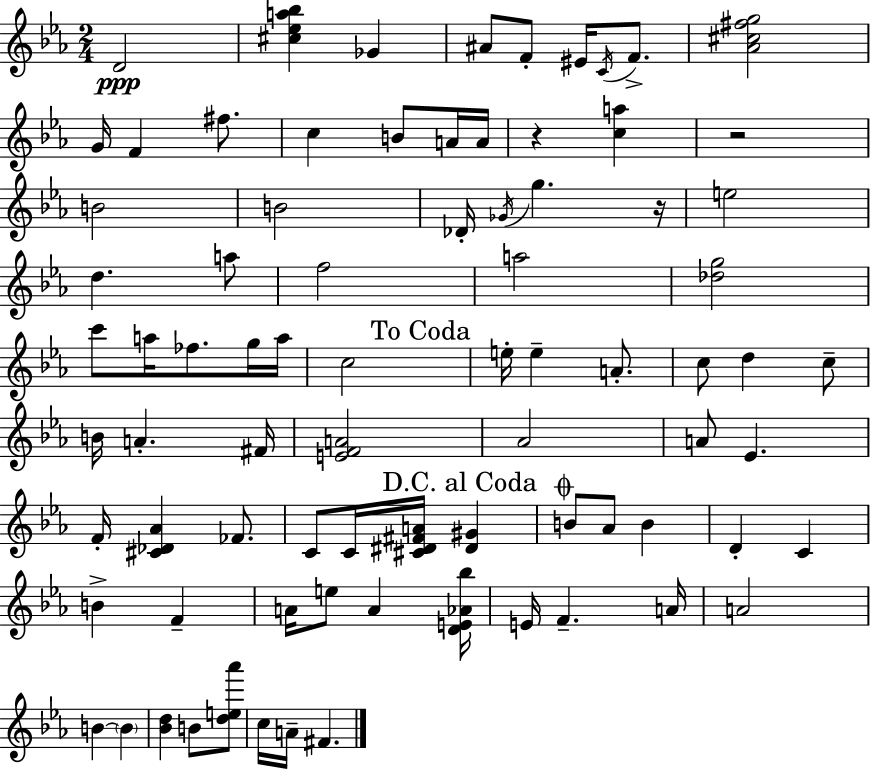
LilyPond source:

{
  \clef treble
  \numericTimeSignature
  \time 2/4
  \key c \minor
  d'2\ppp | <cis'' ees'' a'' bes''>4 ges'4 | ais'8 f'8-. eis'16 \acciaccatura { c'16 } f'8.-> | <aes' cis'' fis'' g''>2 | \break g'16 f'4 fis''8. | c''4 b'8 a'16 a'16 | r4 <c'' a''>4 | r2 | \break b'2 | b'2 | des'16-. \acciaccatura { ges'16 } g''4. r16 | e''2 | \break d''4. a''8 | f''2 | a''2 | <des'' g''>2 | \break c'''8 a''16 fes''8. g''16 a''16 | c''2 | \once \override Score.RehearsalMark.break-visibility = #begin-of-line-invisible \once \override Score.RehearsalMark.self-alignment-X = #RIGHT \mark "To Coda" e''16-. e''4-- a'8.-. | c''8 d''4 c''8-- | \break b'16 a'4.-. fis'16 | <e' f' a'>2 | aes'2 | a'8 ees'4. | \break f'16-. <cis' des' aes'>4 fes'8. | c'8 c'16 <cis' dis' fis' a'>16 <dis' gis'>4 | \once \override Score.RehearsalMark.break-visibility = #begin-of-line-invisible \once \override Score.RehearsalMark.self-alignment-X = #RIGHT \mark "D.C. al Coda" <>^\markup { \musicglyph "scripts.coda" } b'8 aes'8 b'4 | d'4-. c'4 | \break b'4-> f'4-- | a'16 e''8 a'4 <d' e' aes' bes''>16 | e'16 f'4.-- a'16 | a'2 | \break b'4~ \parenthesize b'4 | <bes' d''>4 b'8 <d'' e'' aes'''>8 | c''16 a'16-- fis'4. | \bar "|."
}